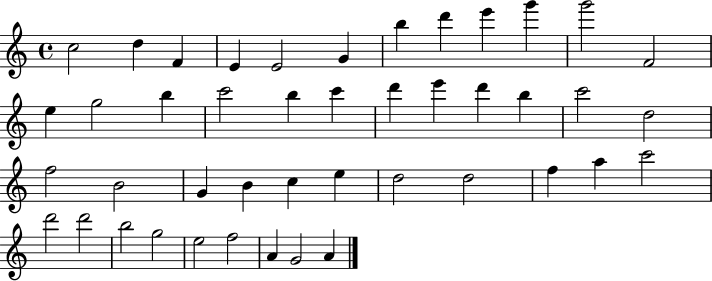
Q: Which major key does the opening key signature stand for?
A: C major